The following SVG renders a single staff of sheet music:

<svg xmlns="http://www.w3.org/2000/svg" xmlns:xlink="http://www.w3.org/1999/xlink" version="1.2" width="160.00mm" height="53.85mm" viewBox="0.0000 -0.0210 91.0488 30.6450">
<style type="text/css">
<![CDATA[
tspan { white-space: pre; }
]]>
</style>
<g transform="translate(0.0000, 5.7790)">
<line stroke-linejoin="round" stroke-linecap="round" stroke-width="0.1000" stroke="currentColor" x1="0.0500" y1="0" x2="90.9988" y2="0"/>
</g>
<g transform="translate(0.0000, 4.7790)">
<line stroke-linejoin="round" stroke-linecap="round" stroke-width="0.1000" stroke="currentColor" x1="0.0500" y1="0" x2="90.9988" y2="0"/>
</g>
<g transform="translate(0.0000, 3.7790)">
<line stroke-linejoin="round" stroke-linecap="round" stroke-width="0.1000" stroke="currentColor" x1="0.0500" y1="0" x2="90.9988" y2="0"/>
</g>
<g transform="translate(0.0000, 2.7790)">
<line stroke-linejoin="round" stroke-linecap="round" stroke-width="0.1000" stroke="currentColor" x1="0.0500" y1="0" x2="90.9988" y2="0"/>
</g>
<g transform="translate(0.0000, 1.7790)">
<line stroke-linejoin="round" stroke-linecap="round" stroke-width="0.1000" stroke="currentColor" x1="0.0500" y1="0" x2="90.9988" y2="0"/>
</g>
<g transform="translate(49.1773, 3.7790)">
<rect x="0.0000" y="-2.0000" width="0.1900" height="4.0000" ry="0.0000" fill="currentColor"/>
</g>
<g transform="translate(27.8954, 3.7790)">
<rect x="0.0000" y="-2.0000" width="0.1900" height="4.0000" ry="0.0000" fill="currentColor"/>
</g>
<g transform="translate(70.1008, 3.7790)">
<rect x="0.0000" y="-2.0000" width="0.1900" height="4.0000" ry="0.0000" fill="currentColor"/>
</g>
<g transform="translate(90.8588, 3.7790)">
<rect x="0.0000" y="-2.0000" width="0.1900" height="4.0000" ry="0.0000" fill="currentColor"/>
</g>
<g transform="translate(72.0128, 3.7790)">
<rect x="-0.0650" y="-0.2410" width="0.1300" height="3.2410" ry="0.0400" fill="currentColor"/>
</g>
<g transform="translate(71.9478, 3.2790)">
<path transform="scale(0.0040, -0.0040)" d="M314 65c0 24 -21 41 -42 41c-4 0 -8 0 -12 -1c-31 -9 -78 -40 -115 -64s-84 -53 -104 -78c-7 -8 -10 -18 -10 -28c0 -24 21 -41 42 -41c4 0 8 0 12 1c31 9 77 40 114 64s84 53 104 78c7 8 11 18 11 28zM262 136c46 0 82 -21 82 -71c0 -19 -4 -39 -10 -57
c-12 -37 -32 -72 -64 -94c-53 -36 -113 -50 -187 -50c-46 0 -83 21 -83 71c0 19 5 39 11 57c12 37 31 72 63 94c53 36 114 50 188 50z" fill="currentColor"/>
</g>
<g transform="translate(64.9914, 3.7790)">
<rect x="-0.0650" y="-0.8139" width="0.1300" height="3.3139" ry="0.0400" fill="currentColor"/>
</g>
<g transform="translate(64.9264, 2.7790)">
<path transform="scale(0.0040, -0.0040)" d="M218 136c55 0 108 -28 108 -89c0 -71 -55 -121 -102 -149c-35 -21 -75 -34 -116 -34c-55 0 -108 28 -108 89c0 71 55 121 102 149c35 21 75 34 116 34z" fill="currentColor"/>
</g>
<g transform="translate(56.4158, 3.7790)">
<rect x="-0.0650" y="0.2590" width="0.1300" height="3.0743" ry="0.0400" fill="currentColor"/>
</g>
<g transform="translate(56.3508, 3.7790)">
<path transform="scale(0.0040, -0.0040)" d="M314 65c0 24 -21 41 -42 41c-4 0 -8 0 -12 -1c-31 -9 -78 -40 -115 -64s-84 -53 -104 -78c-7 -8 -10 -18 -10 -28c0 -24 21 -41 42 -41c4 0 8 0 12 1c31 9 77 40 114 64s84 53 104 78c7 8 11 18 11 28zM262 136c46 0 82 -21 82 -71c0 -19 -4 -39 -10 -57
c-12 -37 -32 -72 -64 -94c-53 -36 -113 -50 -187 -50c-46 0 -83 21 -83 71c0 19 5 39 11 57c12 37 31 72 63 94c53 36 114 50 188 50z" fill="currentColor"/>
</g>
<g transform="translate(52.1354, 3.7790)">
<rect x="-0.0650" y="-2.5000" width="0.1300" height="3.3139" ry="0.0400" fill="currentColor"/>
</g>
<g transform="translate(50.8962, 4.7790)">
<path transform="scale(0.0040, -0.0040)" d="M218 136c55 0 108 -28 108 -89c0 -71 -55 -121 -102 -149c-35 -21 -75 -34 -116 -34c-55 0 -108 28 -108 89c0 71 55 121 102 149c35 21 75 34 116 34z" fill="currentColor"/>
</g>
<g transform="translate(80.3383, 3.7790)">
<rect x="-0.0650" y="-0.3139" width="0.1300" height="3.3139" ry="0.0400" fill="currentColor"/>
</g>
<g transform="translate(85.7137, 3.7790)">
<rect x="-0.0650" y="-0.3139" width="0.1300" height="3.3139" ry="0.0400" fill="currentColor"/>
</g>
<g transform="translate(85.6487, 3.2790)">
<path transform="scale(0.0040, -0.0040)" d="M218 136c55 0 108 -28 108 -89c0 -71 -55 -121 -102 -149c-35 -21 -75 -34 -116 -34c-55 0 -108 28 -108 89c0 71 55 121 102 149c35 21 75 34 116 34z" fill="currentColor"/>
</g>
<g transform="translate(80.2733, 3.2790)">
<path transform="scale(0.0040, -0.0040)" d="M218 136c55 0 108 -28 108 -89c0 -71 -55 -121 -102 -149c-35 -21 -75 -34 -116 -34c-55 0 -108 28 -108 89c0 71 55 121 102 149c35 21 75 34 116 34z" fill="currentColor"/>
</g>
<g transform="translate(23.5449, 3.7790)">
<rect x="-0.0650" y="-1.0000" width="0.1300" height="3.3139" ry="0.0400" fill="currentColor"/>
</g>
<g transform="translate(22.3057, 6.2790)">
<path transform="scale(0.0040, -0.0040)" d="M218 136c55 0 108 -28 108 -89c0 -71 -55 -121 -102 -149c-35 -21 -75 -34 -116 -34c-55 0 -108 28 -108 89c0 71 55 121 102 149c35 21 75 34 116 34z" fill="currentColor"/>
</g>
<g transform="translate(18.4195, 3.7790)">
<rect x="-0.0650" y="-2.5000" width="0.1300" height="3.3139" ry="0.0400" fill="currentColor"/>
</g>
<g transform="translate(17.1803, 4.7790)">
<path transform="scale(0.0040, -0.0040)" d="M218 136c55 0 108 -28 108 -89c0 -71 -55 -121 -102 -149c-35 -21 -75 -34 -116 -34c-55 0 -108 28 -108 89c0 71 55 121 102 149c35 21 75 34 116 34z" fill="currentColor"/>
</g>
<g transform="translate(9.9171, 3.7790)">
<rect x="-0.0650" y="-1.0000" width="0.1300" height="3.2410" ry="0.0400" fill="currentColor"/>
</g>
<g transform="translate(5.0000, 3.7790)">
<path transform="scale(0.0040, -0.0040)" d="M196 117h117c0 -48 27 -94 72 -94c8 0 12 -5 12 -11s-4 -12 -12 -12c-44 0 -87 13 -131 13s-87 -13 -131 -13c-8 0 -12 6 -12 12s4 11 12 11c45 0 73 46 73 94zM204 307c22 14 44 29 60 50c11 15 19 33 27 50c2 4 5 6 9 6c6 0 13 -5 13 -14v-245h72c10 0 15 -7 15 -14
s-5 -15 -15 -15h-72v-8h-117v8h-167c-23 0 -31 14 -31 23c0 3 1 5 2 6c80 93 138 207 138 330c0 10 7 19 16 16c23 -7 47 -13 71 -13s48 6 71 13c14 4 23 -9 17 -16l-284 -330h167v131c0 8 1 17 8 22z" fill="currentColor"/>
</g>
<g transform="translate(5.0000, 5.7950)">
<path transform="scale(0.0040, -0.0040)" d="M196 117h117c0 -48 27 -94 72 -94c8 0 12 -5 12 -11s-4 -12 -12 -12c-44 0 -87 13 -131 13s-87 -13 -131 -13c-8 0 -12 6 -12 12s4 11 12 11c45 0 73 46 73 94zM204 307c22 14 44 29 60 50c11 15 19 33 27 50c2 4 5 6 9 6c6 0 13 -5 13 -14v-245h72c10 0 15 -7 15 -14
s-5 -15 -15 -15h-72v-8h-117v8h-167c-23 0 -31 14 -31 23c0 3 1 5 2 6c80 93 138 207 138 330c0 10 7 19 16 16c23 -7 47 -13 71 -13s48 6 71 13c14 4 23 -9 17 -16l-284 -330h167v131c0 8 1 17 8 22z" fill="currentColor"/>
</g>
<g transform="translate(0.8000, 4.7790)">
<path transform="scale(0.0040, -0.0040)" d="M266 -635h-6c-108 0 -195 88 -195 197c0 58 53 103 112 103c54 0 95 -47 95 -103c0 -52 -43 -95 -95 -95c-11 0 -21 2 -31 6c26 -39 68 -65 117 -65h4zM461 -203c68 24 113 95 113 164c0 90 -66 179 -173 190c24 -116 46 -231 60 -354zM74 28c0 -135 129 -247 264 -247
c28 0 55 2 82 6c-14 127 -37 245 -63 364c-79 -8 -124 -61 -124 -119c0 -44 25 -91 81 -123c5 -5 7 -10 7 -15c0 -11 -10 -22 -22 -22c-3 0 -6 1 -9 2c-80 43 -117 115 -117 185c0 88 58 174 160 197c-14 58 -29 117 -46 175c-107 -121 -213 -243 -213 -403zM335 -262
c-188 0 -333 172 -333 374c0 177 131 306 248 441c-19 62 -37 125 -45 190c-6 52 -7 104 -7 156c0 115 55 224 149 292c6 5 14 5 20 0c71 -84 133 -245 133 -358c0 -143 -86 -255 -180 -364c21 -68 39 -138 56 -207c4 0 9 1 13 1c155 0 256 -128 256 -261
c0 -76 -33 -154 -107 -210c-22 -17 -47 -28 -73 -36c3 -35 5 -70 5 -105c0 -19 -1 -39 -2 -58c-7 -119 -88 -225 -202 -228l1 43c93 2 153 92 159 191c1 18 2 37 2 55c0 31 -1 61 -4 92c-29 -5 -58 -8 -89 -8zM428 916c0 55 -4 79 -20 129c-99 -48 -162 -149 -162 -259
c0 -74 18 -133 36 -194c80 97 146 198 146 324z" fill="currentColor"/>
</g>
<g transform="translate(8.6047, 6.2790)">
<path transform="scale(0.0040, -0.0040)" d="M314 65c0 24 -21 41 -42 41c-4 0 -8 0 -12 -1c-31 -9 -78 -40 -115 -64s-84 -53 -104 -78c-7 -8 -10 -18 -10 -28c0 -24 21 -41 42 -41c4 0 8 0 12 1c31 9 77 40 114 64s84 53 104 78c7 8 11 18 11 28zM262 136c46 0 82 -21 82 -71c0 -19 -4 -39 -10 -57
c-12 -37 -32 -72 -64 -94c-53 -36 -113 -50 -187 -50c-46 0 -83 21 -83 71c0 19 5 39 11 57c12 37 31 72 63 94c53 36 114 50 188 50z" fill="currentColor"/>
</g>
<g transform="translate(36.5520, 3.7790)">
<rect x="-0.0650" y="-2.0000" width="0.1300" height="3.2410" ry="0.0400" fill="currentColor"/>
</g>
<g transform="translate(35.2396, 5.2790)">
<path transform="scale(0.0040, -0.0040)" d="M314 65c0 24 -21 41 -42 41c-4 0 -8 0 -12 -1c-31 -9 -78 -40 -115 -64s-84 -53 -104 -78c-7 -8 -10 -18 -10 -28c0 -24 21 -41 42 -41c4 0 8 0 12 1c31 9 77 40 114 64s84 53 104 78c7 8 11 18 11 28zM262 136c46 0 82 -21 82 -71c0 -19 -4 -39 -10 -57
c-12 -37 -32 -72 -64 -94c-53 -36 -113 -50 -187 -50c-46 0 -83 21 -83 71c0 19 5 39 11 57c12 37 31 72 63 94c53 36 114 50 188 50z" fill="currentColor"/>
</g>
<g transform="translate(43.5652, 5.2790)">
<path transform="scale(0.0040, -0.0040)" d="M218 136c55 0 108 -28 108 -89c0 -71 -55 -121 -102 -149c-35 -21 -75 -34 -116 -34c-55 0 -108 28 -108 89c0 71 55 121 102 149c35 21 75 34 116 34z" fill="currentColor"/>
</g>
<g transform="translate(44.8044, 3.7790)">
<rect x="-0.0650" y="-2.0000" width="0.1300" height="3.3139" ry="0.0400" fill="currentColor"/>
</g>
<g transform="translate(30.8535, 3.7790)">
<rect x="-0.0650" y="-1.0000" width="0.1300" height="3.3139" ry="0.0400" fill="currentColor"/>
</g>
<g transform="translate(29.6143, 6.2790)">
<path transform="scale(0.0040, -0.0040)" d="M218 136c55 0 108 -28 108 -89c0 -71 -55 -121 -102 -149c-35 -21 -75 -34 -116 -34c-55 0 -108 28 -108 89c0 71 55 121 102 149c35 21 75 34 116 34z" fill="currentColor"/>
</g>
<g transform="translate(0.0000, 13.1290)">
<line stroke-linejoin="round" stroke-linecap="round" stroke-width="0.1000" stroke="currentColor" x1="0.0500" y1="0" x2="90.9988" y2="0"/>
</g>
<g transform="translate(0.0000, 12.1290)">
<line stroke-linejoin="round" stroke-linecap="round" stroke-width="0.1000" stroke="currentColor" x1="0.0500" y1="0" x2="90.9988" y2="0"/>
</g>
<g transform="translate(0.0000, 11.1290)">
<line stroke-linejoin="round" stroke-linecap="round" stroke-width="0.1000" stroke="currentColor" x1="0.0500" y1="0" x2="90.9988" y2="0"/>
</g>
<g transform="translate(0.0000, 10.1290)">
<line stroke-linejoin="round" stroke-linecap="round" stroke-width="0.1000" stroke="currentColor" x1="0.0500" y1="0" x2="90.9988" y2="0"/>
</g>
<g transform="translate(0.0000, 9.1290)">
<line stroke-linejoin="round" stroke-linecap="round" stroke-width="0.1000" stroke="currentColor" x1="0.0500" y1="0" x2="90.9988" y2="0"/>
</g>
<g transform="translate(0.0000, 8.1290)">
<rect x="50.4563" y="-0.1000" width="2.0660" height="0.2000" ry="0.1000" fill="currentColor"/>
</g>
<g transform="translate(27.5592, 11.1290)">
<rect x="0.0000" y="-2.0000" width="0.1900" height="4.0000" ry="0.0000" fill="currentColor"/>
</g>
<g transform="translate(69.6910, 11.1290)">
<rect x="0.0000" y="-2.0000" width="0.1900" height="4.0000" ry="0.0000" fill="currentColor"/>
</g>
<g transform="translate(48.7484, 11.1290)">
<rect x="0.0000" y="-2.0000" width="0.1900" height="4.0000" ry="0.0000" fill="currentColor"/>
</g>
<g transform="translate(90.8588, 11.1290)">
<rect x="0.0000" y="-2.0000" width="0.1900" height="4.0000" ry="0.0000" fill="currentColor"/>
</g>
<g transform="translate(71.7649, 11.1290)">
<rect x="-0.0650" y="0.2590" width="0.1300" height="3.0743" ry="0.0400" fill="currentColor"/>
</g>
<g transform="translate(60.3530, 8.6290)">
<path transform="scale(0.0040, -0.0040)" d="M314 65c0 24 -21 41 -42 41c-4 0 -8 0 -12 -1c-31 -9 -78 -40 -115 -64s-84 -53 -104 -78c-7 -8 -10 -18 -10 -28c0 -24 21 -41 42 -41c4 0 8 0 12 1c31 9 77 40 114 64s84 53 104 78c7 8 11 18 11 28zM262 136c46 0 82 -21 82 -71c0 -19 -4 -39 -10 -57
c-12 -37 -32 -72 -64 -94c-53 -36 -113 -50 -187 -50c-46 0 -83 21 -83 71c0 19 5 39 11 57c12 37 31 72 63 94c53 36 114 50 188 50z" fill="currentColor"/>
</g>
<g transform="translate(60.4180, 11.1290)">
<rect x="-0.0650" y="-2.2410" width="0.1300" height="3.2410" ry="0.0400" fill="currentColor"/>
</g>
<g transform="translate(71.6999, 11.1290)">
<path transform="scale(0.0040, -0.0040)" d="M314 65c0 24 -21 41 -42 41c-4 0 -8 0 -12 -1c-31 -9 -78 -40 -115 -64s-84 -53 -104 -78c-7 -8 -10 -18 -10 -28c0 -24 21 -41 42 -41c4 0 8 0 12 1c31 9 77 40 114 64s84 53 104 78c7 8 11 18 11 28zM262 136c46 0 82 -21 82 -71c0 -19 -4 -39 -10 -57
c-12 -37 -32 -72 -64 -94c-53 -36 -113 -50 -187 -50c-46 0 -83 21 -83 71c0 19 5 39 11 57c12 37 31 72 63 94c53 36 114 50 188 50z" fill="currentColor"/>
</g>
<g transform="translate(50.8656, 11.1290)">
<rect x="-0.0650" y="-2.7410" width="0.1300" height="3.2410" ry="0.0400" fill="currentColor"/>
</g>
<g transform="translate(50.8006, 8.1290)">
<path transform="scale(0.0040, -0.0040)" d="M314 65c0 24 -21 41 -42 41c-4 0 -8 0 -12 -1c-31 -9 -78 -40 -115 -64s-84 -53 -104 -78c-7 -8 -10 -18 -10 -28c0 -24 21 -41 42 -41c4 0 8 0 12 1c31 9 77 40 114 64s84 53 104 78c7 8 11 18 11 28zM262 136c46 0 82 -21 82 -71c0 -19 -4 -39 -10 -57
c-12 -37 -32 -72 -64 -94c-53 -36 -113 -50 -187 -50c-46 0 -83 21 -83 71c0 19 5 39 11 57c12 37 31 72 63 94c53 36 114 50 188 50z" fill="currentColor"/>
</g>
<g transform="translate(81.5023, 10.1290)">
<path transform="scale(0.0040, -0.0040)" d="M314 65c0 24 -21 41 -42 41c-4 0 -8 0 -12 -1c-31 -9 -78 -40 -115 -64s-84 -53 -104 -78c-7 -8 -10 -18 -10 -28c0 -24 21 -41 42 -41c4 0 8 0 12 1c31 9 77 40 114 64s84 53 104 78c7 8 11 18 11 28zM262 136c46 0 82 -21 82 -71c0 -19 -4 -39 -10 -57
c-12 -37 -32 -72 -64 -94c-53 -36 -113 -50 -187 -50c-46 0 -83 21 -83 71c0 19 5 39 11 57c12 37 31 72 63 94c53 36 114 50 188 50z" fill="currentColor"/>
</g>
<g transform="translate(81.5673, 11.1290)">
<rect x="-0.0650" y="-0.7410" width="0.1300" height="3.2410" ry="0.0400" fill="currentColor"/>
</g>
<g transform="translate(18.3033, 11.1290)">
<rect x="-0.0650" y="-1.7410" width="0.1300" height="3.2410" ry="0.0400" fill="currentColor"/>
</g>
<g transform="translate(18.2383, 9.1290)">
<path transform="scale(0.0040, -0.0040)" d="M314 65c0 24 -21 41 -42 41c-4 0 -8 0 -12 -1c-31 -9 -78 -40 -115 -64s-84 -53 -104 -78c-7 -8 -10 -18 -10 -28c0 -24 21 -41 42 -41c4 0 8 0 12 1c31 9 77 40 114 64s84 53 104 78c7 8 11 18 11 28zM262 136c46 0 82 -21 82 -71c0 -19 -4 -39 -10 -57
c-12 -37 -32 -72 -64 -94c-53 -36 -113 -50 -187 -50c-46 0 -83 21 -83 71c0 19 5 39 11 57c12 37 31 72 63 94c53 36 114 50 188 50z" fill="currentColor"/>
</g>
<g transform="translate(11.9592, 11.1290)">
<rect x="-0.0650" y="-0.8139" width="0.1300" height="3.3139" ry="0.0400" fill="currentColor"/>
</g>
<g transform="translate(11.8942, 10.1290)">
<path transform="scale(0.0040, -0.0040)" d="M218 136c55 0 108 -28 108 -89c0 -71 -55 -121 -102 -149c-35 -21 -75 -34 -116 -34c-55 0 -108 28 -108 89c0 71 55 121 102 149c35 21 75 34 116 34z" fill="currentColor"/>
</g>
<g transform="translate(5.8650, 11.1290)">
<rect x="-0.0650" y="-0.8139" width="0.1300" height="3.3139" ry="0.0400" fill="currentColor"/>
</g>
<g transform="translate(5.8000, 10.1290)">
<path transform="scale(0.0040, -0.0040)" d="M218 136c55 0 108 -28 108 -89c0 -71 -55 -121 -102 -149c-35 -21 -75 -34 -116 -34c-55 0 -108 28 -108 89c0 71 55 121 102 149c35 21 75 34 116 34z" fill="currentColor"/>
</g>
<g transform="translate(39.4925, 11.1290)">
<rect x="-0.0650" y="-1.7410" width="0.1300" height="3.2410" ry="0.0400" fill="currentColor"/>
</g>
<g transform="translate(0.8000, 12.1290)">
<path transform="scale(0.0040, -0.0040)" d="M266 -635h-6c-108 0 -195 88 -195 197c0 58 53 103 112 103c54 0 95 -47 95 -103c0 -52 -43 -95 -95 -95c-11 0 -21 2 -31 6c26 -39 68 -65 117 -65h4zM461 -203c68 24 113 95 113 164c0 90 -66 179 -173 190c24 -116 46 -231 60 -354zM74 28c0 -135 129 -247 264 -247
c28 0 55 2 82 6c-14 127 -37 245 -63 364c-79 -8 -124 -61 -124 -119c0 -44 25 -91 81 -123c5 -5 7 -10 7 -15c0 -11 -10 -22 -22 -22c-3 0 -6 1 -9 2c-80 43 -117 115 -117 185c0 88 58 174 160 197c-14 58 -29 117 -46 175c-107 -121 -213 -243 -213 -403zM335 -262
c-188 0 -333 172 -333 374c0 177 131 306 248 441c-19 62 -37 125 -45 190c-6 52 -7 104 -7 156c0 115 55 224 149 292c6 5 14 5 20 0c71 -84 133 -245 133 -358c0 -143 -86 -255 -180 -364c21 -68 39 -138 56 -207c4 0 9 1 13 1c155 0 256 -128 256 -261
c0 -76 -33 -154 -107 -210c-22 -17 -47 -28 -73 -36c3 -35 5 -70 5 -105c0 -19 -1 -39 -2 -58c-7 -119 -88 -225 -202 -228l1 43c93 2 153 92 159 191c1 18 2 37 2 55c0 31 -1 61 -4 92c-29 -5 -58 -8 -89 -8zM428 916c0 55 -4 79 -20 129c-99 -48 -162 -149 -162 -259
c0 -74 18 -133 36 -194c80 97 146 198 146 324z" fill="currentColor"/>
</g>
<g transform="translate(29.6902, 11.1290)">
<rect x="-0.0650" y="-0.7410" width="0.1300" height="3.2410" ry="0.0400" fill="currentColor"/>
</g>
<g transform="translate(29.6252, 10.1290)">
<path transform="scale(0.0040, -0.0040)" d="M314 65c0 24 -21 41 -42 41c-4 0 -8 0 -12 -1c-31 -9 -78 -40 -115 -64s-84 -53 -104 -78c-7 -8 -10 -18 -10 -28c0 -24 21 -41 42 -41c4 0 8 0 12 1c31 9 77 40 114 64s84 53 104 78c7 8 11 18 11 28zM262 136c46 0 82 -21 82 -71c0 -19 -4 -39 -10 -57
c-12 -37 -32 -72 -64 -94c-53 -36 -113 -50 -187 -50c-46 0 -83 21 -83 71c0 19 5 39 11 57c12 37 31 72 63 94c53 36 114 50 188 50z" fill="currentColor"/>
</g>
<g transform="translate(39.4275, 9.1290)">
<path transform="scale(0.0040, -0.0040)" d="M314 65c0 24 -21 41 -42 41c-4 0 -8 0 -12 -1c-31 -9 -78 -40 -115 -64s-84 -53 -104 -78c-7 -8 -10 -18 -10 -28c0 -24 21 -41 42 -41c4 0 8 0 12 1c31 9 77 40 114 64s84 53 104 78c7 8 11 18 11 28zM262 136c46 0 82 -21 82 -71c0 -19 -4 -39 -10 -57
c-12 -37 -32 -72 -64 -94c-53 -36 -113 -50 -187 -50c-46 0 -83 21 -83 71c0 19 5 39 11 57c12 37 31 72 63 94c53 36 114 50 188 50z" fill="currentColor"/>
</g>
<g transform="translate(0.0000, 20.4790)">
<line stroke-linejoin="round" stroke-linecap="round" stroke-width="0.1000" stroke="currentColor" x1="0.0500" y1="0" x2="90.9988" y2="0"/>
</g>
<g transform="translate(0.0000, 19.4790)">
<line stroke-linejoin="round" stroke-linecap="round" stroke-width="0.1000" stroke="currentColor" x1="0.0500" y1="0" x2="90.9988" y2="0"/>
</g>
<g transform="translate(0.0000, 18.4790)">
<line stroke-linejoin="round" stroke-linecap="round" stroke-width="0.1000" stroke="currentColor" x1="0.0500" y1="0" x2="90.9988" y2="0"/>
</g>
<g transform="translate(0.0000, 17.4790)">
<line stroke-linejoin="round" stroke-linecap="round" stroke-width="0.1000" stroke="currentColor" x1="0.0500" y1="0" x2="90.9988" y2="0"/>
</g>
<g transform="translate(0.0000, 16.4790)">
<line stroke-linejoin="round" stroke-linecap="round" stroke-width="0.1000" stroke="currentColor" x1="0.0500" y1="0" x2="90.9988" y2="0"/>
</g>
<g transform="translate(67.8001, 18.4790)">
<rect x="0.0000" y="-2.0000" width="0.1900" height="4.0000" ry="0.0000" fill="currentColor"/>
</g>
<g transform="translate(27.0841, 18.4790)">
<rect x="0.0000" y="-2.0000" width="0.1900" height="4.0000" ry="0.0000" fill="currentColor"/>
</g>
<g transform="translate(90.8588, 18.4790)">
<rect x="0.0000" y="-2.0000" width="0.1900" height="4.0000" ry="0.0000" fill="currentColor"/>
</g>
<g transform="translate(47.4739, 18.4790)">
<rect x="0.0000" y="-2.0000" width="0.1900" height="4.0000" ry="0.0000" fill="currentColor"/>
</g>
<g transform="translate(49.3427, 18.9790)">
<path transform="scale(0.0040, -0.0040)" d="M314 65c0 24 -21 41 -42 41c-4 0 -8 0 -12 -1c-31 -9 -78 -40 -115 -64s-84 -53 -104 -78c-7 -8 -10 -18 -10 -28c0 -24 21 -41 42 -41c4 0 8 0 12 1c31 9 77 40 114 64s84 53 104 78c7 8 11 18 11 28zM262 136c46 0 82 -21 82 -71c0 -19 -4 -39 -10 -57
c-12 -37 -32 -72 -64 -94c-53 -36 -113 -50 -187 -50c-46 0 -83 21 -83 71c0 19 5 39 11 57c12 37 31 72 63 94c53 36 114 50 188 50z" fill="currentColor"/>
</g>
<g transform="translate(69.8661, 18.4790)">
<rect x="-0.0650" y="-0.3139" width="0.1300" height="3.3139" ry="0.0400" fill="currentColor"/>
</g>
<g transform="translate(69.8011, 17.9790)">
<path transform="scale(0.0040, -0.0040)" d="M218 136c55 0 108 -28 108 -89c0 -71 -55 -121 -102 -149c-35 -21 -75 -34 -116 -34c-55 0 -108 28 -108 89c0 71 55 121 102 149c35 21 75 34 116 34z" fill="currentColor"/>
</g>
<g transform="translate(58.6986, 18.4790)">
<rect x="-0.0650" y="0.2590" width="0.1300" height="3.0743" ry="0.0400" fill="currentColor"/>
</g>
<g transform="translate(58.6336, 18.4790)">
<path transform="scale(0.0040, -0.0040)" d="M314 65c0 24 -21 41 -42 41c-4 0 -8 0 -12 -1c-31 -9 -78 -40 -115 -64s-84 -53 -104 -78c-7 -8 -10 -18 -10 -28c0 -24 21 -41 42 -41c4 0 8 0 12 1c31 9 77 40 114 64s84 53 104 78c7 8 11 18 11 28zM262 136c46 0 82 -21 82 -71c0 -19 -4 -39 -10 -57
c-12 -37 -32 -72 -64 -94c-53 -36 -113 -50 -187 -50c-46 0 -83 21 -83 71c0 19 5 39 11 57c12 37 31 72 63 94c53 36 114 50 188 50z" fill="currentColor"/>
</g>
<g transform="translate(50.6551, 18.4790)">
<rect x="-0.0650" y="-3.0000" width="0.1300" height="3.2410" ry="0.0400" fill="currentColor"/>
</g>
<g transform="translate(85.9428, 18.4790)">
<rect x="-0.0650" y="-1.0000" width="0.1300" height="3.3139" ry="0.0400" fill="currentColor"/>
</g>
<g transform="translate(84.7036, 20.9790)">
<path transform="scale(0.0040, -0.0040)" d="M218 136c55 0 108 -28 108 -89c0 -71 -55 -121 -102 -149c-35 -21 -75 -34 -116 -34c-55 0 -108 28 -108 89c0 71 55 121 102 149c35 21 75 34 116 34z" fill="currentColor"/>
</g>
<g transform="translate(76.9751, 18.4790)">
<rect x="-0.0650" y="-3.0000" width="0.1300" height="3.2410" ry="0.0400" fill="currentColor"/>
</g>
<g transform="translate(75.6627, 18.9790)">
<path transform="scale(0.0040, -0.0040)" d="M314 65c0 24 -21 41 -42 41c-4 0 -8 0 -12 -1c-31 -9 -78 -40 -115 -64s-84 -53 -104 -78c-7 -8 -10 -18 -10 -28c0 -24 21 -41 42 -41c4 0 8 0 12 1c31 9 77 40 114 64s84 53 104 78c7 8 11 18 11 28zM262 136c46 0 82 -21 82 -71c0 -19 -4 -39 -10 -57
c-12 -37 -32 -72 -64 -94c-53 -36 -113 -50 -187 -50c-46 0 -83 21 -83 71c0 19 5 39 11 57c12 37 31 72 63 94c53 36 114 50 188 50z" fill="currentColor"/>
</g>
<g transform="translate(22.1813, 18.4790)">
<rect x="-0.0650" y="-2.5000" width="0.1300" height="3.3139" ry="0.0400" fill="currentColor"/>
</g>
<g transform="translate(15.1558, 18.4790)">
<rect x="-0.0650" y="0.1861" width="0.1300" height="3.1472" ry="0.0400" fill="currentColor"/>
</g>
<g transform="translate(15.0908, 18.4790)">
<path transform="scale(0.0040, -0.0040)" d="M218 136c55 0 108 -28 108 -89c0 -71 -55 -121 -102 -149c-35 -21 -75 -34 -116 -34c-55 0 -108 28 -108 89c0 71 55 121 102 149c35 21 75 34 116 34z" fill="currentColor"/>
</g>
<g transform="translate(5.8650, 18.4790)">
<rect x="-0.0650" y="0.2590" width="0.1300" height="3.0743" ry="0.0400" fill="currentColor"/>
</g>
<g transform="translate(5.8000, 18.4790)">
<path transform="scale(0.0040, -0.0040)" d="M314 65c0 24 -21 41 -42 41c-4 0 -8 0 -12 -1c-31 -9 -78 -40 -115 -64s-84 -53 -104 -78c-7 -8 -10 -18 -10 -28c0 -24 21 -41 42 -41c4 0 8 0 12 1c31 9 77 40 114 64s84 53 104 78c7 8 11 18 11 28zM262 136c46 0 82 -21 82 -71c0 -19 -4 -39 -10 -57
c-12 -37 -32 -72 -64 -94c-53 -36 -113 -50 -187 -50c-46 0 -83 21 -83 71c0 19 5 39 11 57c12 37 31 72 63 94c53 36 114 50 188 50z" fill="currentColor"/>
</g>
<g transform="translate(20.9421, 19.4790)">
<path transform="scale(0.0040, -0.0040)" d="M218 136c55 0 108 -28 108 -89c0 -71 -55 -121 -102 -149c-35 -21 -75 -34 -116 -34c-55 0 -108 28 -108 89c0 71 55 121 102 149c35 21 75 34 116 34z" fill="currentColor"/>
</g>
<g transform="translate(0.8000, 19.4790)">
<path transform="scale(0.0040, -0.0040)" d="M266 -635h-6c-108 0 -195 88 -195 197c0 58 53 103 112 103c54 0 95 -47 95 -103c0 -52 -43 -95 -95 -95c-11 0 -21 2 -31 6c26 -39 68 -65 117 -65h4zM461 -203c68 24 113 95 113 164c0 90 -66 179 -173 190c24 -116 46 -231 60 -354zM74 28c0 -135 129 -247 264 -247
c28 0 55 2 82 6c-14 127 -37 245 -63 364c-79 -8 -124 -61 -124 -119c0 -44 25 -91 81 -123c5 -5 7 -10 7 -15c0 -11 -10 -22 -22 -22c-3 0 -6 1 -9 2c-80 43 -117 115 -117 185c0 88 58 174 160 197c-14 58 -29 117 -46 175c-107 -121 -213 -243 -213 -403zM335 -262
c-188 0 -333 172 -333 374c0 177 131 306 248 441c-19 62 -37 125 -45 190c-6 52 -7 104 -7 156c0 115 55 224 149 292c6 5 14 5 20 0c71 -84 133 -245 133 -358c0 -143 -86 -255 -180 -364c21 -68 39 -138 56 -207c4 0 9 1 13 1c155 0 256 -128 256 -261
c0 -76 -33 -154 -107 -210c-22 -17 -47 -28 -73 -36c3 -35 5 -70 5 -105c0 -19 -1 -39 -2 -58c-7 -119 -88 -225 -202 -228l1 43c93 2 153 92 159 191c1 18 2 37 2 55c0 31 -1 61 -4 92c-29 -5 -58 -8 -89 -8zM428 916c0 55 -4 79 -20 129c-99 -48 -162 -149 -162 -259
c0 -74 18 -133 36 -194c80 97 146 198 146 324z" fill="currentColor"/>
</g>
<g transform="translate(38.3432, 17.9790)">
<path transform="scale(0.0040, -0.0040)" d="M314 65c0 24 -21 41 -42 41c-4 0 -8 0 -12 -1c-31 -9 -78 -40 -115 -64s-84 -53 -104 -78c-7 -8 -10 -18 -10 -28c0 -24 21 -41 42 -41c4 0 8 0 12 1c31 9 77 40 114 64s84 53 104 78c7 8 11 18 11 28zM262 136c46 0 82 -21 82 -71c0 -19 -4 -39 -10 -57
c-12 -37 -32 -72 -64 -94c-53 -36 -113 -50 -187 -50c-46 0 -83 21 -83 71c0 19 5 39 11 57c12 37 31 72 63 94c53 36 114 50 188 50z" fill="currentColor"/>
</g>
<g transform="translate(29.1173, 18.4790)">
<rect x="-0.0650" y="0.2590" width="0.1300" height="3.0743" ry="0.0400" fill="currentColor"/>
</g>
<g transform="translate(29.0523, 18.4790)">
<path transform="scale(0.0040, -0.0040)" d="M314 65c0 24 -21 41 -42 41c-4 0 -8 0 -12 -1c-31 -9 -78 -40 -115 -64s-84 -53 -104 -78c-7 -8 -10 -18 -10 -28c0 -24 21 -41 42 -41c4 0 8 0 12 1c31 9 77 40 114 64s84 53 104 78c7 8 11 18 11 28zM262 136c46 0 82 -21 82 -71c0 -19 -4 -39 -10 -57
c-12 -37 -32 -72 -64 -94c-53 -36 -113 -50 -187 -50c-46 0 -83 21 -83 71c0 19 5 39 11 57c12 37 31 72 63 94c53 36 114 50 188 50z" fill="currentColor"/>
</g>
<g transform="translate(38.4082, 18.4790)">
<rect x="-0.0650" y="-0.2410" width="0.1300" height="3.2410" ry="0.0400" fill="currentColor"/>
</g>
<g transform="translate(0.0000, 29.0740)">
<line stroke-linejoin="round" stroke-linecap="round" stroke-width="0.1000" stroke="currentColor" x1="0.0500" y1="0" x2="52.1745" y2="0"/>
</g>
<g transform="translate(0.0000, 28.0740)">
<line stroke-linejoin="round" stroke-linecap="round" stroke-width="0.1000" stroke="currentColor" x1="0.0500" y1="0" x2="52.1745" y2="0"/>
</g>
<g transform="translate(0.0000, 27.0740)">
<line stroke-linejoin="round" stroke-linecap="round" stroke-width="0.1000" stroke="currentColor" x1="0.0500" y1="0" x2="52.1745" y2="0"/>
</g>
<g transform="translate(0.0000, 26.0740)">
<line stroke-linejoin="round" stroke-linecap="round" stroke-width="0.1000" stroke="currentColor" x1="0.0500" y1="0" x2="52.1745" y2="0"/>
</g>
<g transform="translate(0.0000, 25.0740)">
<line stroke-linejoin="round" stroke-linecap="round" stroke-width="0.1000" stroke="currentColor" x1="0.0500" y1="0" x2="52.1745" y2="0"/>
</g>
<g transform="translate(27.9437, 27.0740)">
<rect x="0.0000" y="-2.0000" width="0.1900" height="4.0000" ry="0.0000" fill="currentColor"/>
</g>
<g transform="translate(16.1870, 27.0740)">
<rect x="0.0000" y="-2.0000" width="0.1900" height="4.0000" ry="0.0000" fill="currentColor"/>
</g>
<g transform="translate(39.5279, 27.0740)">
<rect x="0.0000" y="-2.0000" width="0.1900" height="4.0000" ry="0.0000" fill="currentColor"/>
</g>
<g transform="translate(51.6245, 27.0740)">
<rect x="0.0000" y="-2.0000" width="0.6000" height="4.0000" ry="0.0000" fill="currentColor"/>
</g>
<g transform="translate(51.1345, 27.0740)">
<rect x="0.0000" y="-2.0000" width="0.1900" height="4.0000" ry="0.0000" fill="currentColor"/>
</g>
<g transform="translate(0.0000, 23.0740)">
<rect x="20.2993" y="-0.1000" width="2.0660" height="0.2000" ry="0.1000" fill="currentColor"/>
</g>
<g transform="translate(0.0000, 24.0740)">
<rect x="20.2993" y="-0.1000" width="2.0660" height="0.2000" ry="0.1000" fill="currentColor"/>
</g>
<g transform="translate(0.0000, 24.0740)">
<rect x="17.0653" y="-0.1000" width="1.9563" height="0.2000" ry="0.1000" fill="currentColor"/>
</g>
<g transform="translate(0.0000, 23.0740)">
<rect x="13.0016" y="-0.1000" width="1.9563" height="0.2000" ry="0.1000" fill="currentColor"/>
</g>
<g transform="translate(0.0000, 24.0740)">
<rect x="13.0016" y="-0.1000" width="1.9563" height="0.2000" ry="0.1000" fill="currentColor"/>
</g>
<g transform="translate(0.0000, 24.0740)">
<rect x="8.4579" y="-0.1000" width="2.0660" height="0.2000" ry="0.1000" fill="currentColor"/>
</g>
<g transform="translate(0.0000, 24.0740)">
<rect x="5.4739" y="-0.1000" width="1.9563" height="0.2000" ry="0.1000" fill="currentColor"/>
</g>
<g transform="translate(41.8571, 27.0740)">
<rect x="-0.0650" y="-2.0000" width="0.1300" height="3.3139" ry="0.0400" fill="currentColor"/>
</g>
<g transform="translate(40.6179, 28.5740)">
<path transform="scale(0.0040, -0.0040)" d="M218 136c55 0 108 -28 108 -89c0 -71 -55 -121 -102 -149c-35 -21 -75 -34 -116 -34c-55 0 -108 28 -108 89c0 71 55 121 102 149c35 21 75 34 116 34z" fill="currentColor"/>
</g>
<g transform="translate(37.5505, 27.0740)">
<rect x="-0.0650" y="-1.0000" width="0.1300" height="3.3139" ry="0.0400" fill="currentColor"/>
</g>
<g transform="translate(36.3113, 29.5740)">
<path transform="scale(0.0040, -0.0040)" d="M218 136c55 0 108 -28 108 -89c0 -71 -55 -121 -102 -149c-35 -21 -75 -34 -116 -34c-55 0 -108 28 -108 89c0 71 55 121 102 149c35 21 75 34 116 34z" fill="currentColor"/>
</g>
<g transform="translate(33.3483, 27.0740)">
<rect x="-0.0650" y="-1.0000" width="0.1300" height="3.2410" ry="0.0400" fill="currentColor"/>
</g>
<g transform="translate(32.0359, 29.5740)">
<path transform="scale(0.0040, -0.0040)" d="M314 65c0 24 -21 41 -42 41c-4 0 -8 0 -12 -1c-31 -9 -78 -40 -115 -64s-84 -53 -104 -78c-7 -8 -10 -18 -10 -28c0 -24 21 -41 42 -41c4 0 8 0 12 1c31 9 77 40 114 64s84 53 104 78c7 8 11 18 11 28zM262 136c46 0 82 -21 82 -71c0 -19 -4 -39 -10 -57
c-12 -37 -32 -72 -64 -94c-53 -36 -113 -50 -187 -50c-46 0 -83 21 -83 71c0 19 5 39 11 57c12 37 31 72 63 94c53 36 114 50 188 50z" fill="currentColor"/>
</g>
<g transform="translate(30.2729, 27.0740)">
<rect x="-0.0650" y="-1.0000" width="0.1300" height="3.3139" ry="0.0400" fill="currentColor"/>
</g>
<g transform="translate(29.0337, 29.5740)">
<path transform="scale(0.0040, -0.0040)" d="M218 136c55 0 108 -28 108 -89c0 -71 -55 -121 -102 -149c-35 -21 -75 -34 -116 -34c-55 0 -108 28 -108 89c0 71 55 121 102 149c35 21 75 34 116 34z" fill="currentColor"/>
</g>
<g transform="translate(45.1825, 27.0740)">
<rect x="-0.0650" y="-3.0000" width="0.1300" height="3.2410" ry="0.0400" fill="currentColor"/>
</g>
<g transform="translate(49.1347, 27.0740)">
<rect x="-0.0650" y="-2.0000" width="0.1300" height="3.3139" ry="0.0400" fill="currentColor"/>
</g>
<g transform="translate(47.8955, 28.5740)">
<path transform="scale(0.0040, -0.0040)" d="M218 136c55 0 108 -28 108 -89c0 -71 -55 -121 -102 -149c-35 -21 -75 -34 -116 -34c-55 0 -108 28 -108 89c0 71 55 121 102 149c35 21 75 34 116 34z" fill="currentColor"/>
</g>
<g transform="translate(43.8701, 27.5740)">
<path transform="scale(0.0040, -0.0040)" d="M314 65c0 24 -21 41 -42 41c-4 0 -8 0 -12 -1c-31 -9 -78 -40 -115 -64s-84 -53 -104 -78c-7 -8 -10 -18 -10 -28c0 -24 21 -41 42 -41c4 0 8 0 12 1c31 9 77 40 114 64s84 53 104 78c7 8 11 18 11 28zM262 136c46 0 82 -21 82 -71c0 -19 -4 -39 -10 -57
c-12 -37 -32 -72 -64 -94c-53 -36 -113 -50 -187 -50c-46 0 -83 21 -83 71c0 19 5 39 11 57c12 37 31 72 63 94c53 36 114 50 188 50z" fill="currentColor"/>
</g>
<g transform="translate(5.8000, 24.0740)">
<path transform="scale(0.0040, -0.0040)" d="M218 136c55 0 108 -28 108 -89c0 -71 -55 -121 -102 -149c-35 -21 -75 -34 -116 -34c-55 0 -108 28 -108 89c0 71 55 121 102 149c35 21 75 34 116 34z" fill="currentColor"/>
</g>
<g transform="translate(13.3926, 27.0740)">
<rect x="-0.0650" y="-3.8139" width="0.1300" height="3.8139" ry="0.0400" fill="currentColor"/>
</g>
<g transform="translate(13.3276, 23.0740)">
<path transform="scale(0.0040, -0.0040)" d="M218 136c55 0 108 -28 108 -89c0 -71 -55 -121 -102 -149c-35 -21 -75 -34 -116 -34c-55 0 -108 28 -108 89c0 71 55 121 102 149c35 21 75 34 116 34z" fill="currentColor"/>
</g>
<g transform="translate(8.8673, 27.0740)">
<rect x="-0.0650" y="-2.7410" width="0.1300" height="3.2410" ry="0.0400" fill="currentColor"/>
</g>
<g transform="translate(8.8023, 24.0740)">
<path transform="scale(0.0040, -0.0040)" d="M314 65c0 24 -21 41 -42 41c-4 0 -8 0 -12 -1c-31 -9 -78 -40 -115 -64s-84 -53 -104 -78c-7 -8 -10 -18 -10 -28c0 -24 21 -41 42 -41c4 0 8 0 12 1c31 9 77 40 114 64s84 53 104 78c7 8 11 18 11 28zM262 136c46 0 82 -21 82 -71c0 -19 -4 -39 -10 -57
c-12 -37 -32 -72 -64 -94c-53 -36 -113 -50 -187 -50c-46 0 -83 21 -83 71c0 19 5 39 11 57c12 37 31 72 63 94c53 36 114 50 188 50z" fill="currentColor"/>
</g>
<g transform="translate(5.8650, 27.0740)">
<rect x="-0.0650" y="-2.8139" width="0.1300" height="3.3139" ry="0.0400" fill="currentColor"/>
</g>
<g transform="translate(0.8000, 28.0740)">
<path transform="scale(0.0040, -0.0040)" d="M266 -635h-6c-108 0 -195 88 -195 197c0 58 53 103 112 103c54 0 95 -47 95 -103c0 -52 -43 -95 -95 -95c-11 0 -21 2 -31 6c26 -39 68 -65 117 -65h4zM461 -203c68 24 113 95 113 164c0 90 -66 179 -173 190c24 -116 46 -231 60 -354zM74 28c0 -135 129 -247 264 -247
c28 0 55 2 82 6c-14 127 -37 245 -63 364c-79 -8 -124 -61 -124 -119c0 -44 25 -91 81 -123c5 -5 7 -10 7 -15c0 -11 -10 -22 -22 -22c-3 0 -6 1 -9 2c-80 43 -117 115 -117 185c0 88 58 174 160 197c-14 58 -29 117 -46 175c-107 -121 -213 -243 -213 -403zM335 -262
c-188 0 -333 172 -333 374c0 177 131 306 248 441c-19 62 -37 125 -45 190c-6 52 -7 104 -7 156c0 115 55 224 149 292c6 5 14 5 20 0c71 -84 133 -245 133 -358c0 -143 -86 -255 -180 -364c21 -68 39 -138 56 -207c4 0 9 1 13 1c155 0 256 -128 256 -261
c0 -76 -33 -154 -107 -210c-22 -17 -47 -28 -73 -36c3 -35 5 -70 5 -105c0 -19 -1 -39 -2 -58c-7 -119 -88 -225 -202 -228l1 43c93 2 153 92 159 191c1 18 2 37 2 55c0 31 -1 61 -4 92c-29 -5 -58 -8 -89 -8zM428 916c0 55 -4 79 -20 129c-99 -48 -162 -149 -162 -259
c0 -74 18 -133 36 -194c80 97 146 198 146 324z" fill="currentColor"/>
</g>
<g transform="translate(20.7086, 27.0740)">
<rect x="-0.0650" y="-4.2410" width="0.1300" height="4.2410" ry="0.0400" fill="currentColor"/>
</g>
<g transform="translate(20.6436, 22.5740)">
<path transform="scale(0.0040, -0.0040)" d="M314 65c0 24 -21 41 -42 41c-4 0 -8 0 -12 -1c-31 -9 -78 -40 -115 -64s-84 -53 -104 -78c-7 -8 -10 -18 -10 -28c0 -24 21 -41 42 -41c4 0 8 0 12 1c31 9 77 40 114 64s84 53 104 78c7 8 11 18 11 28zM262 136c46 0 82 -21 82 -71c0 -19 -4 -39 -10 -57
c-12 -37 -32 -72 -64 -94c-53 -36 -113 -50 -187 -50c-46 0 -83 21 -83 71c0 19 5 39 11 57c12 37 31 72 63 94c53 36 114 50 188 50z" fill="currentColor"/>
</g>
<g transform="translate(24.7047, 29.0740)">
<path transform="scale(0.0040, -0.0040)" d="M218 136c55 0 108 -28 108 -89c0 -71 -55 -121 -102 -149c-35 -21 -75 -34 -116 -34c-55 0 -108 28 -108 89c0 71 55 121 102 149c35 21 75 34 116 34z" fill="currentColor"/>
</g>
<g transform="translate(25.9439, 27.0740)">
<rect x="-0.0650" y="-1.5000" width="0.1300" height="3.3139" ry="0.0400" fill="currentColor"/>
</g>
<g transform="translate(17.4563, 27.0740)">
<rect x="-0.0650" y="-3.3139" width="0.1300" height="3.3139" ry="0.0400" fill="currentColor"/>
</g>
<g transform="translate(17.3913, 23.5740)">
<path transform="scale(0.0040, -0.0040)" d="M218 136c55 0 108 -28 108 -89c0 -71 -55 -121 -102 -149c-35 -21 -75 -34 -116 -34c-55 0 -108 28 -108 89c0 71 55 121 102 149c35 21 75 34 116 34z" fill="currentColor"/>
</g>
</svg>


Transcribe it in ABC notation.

X:1
T:
M:4/4
L:1/8
K:C
D4 G2 D2 | D2 F4 F2 | G2 B4 d2 | c4 c2 c2 |
d2 d2 f4 | d4 f4 | a4 g4 | B4 d4 |
B4 B2 G2 | B4 c4 | A4 B4 | c2 A4 D2 |
a2 a4 c'2 | b2 d'4 E2 | D2 D4 D2 | F2 A4 F2 |]